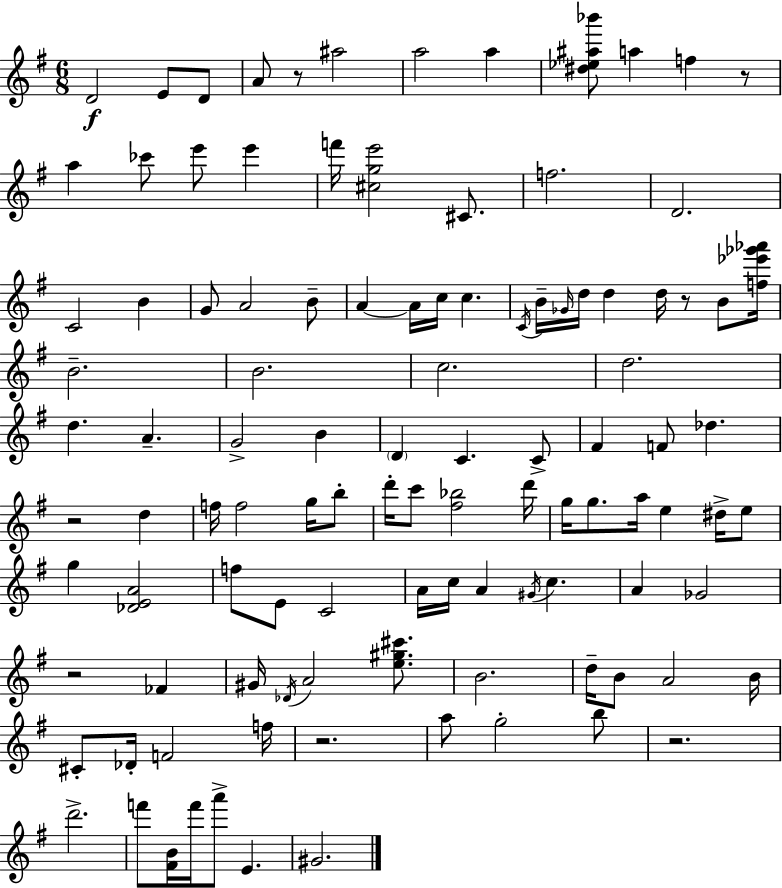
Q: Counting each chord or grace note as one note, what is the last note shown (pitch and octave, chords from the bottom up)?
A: G#4